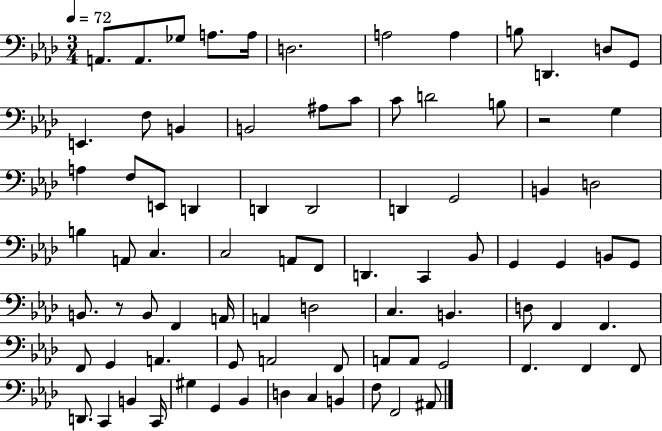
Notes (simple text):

A2/e. A2/e. Gb3/e A3/e. A3/s D3/h. A3/h A3/q B3/e D2/q. D3/e G2/e E2/q. F3/e B2/q B2/h A#3/e C4/e C4/e D4/h B3/e R/h G3/q A3/q F3/e E2/e D2/q D2/q D2/h D2/q G2/h B2/q D3/h B3/q A2/e C3/q. C3/h A2/e F2/e D2/q. C2/q Bb2/e G2/q G2/q B2/e G2/e B2/e. R/e B2/e F2/q A2/s A2/q D3/h C3/q. B2/q. D3/e F2/q F2/q. F2/e G2/q A2/q. G2/e A2/h F2/e A2/e A2/e G2/h F2/q. F2/q F2/e D2/e. C2/q B2/q C2/s G#3/q G2/q Bb2/q D3/q C3/q B2/q F3/e F2/h A#2/e